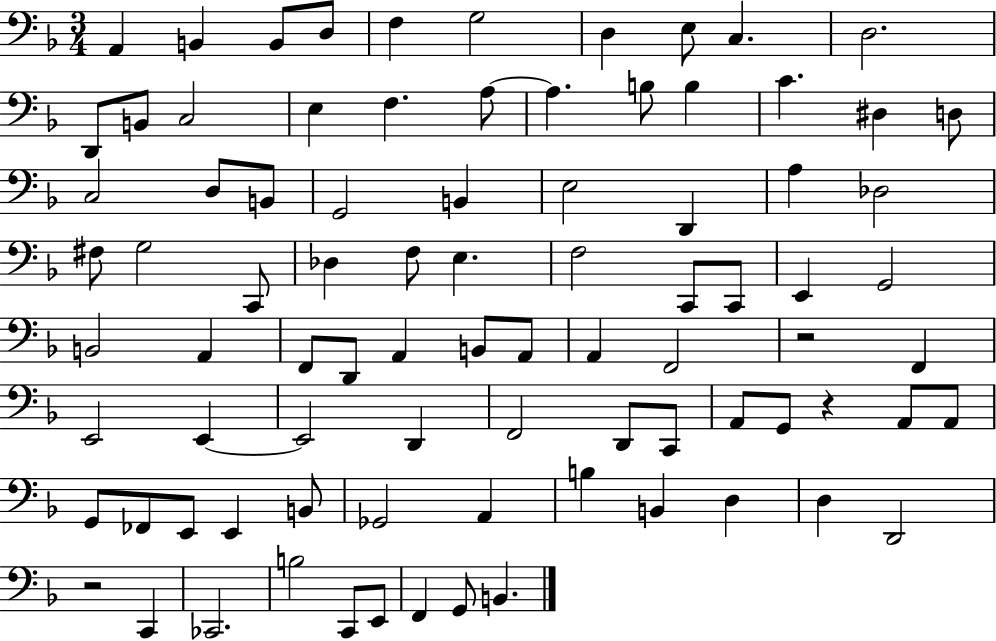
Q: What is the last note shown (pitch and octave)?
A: B2